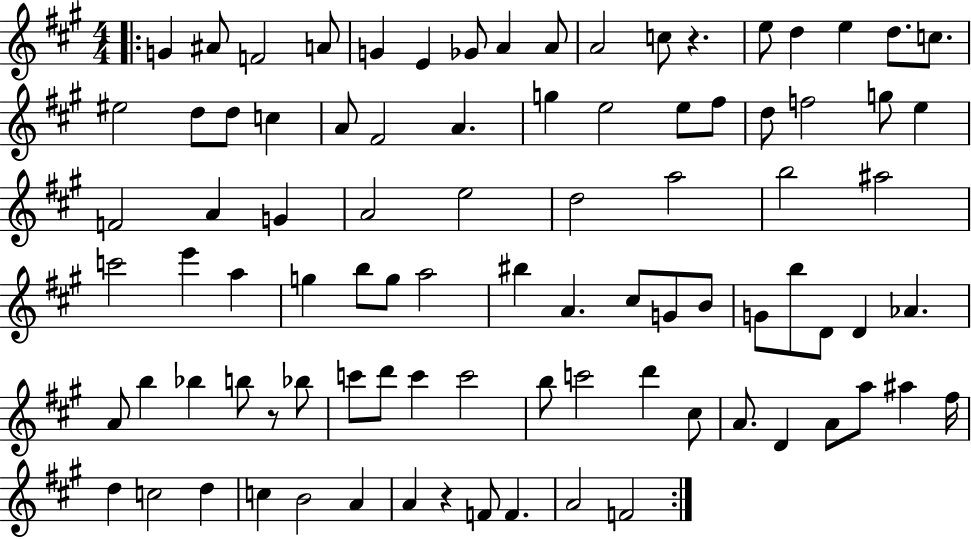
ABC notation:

X:1
T:
M:4/4
L:1/8
K:A
|: =G2 ^A =F4 =A | =G2 E2 _G A2 A | A4 =c z3 | e d2 e2 d3/2 =c3/2 |
^e4 d d =c2 | A F4 A3 | =g2 e4 e f | d =f4 =g e2 |
=F4 A2 =G2 | A4 e4 | d4 a4 | b4 ^a4 |
=c'4 e'2 a2 | =g2 b =g a4 | ^b2 A3 c =G =B | =G b D D2 _A3 |
A b2 _b2 =b z _b | =c' d' =c'2 =c'4 | b =c'4 d'2 ^c | A3/2 D2 A a ^a2 f/2 |
d2 =c4 d2 | =c2 B4 A2 | A2 z2 =F =F3 | A4 =F4 :|